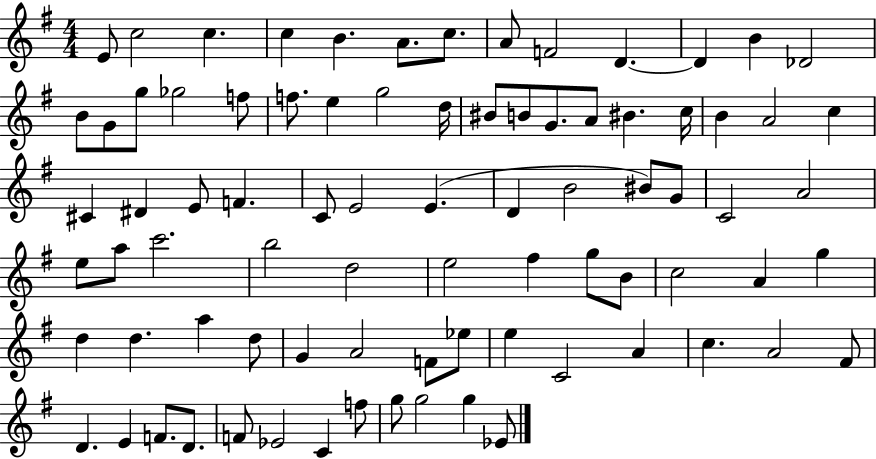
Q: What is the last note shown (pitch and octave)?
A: Eb4